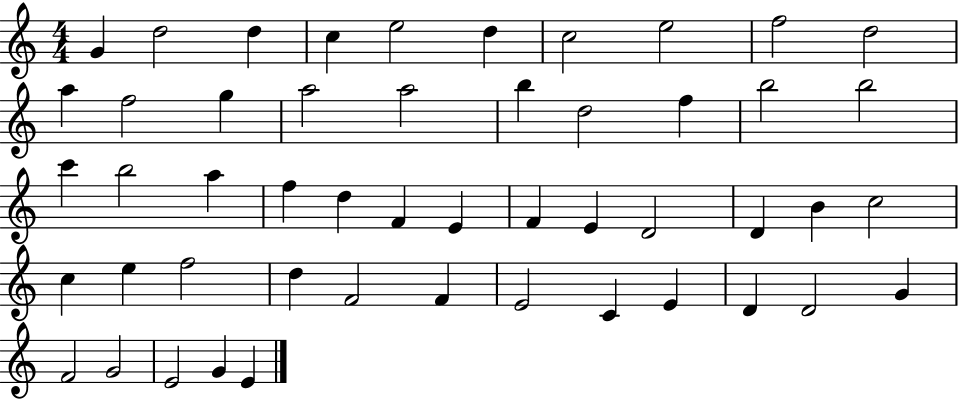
{
  \clef treble
  \numericTimeSignature
  \time 4/4
  \key c \major
  g'4 d''2 d''4 | c''4 e''2 d''4 | c''2 e''2 | f''2 d''2 | \break a''4 f''2 g''4 | a''2 a''2 | b''4 d''2 f''4 | b''2 b''2 | \break c'''4 b''2 a''4 | f''4 d''4 f'4 e'4 | f'4 e'4 d'2 | d'4 b'4 c''2 | \break c''4 e''4 f''2 | d''4 f'2 f'4 | e'2 c'4 e'4 | d'4 d'2 g'4 | \break f'2 g'2 | e'2 g'4 e'4 | \bar "|."
}